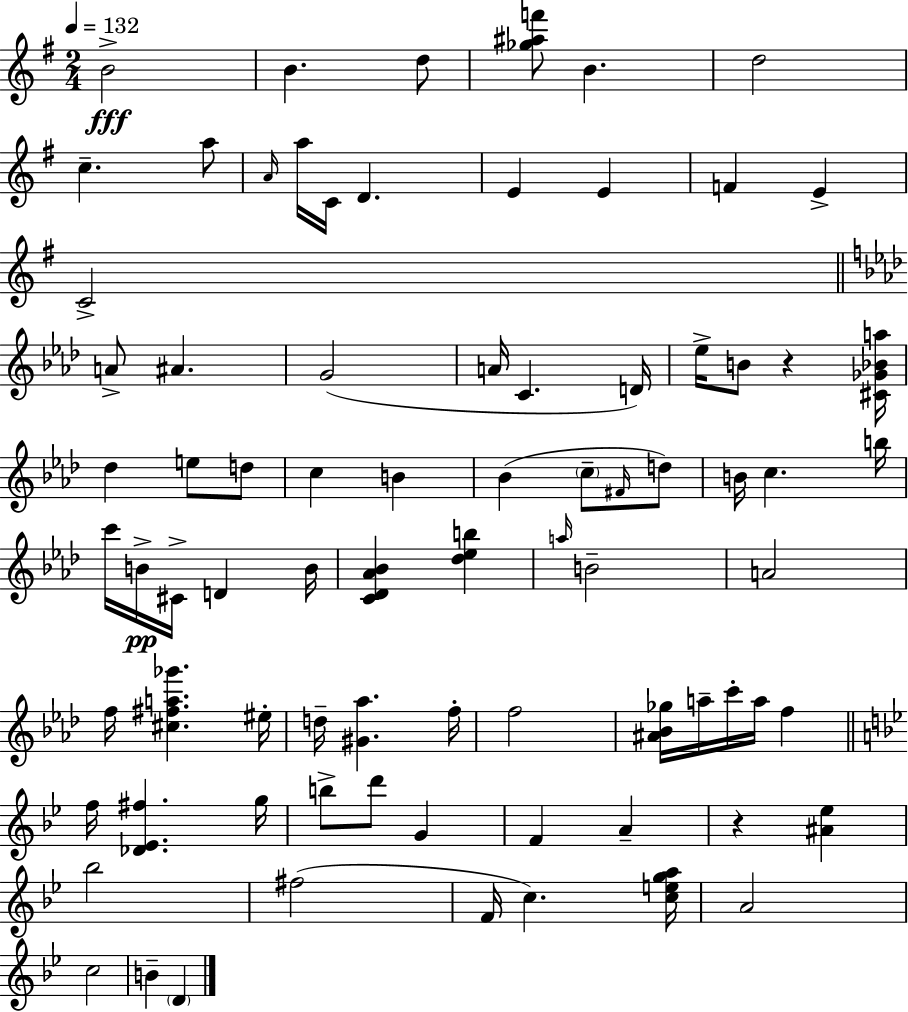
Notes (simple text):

B4/h B4/q. D5/e [Gb5,A#5,F6]/e B4/q. D5/h C5/q. A5/e {A4/s} A5/s C4/s D4/q. E4/q E4/q F4/q E4/q C4/h A4/e A#4/q. G4/h A4/s C4/q. D4/s Eb5/s B4/e R/q [C#4,Gb4,Bb4,A5]/s Db5/q E5/e D5/e C5/q B4/q Bb4/q C5/e {F#4/s} D5/e B4/s C5/q. B5/s C6/s B4/s C#4/s D4/q B4/s [C4,Db4,Ab4,Bb4]/q [Db5,Eb5,B5]/q {A5/s} B4/h A4/h F5/s [C#5,F#5,A5,Gb6]/q. E#5/s D5/s [G#4,Ab5]/q. F5/s F5/h [A#4,Bb4,Gb5]/s A5/s C6/s A5/s F5/q F5/s [Db4,Eb4,F#5]/q. G5/s B5/e D6/e G4/q F4/q A4/q R/q [A#4,Eb5]/q Bb5/h F#5/h F4/s C5/q. [C5,E5,G5,A5]/s A4/h C5/h B4/q D4/q